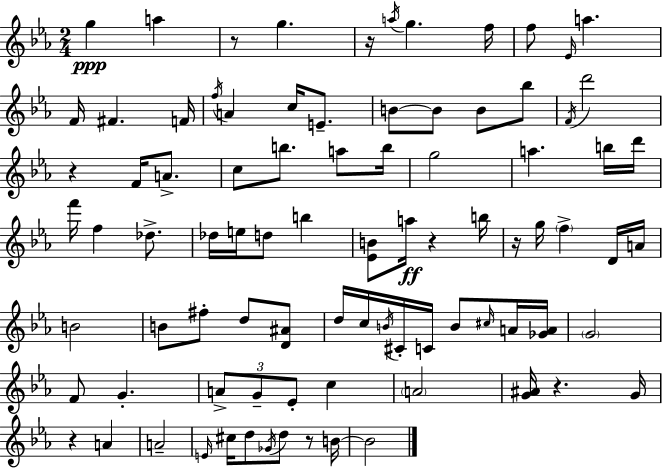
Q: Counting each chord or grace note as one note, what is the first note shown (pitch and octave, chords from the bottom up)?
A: G5